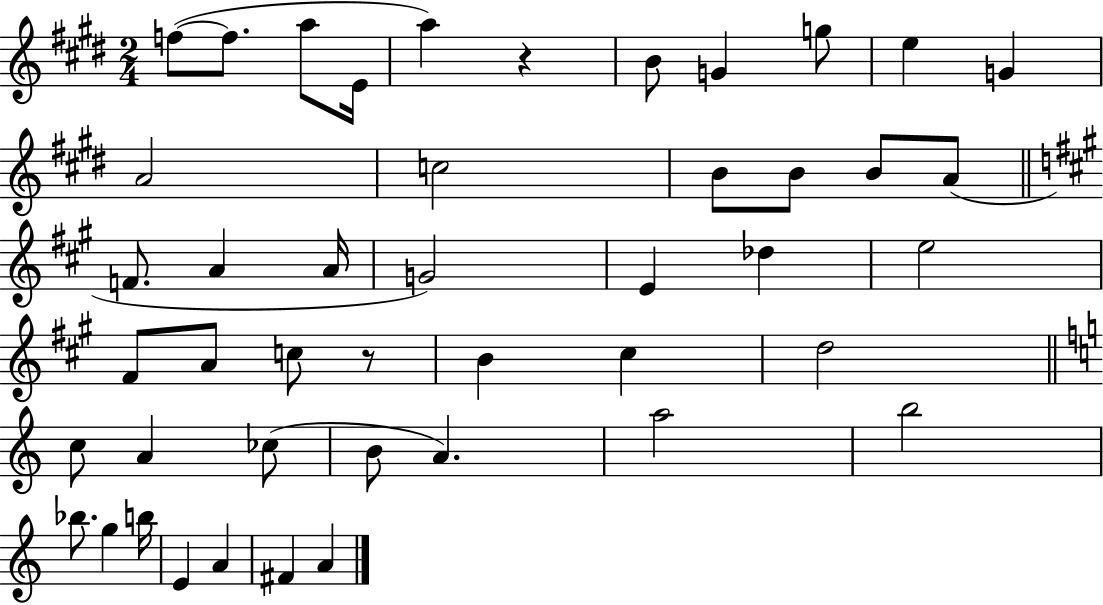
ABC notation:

X:1
T:
M:2/4
L:1/8
K:E
(=f- =f3/2 a E/2 | a2) z2 | B =G2 =g | e2 =G2 |
A4 | =c4 | B B B (A ||
K:A
=F3/2 A2 A/2 | =G4) | E2 _d2 | e4 |
F A =c z | B2 c2 | d4 ||
K:Am
c A2 (_c | B A3) | a4 | b4 |
_b3/2 g2 =b/2 | E2 A2 | ^F2 A2 |]